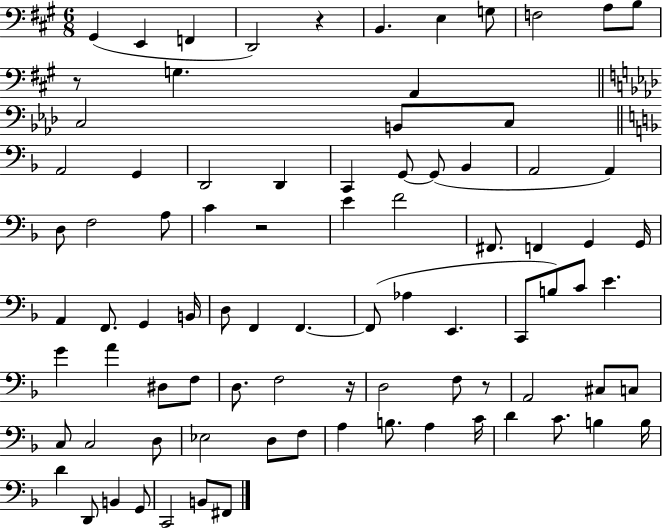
G#2/q E2/q F2/q D2/h R/q B2/q. E3/q G3/e F3/h A3/e B3/e R/e G3/q. A2/q C3/h B2/e C3/e A2/h G2/q D2/h D2/q C2/q G2/e G2/e Bb2/q A2/h A2/q D3/e F3/h A3/e C4/q R/h E4/q F4/h F#2/e. F2/q G2/q G2/s A2/q F2/e. G2/q B2/s D3/e F2/q F2/q. F2/e Ab3/q E2/q. C2/e B3/e C4/e E4/q. G4/q A4/q D#3/e F3/e D3/e. F3/h R/s D3/h F3/e R/e A2/h C#3/e C3/e C3/e C3/h D3/e Eb3/h D3/e F3/e A3/q B3/e. A3/q C4/s D4/q C4/e. B3/q B3/s D4/q D2/e B2/q G2/e C2/h B2/e F#2/e